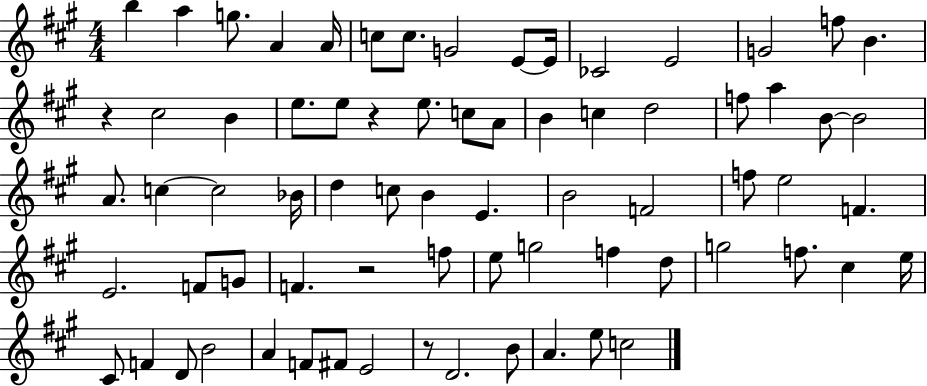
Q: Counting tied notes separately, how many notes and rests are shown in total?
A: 72